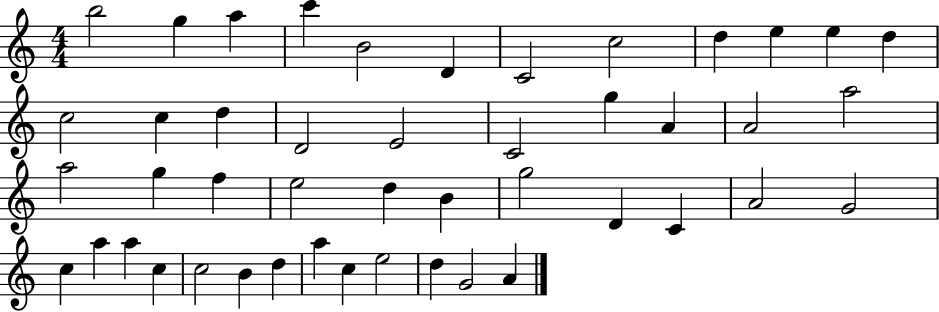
{
  \clef treble
  \numericTimeSignature
  \time 4/4
  \key c \major
  b''2 g''4 a''4 | c'''4 b'2 d'4 | c'2 c''2 | d''4 e''4 e''4 d''4 | \break c''2 c''4 d''4 | d'2 e'2 | c'2 g''4 a'4 | a'2 a''2 | \break a''2 g''4 f''4 | e''2 d''4 b'4 | g''2 d'4 c'4 | a'2 g'2 | \break c''4 a''4 a''4 c''4 | c''2 b'4 d''4 | a''4 c''4 e''2 | d''4 g'2 a'4 | \break \bar "|."
}